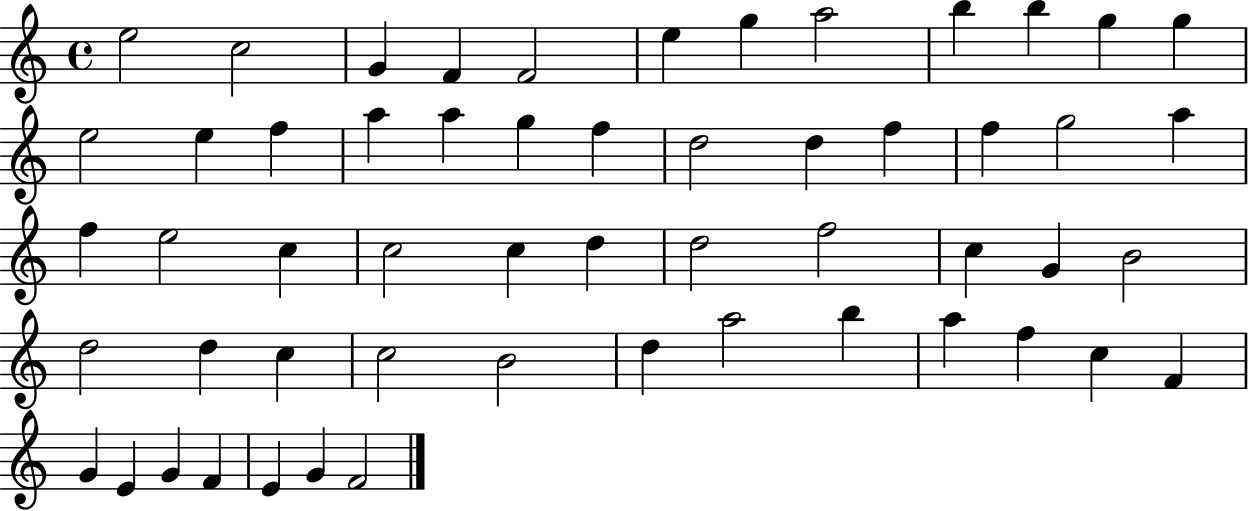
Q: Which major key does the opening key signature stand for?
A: C major